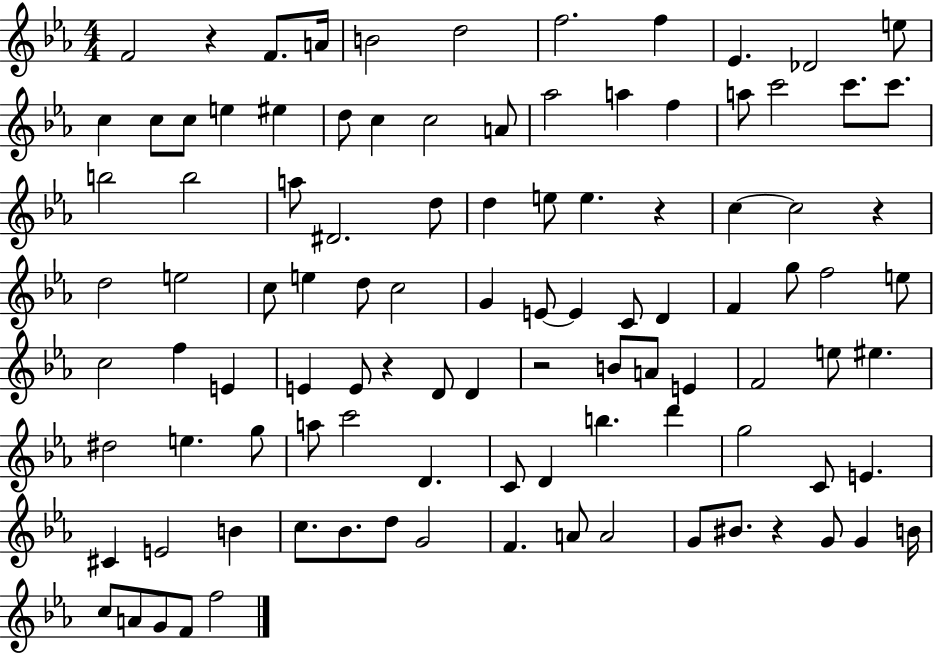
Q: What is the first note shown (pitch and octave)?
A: F4